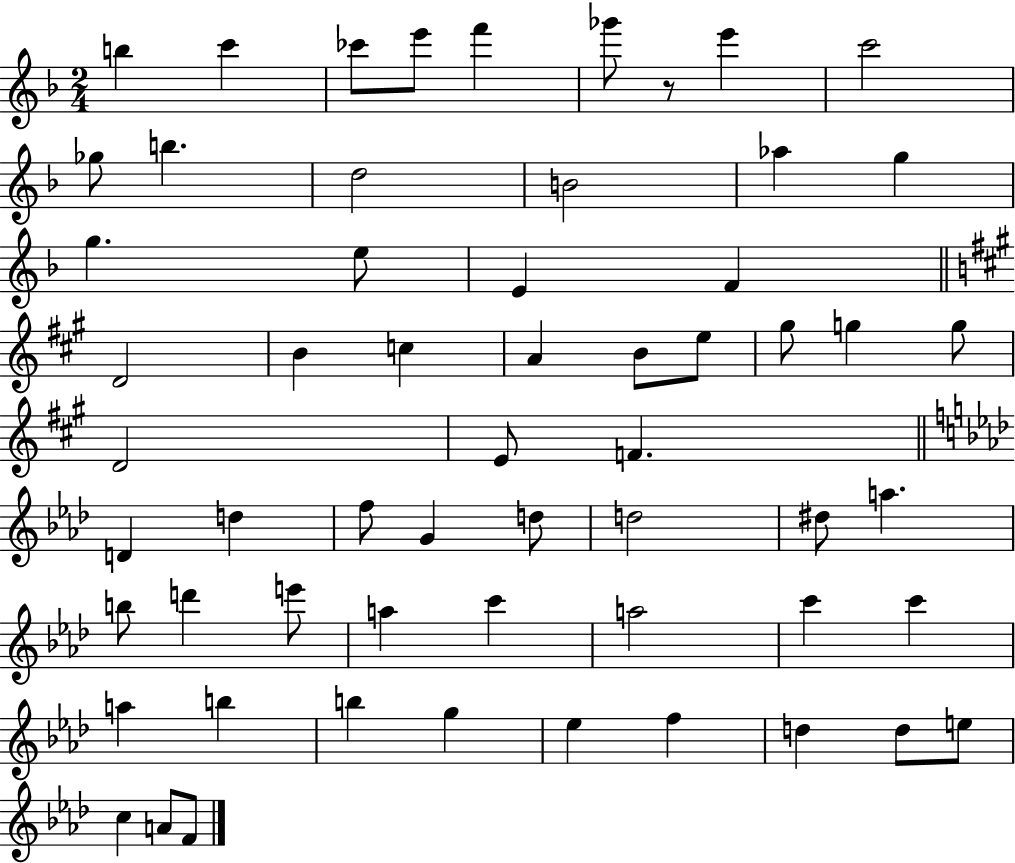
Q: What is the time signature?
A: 2/4